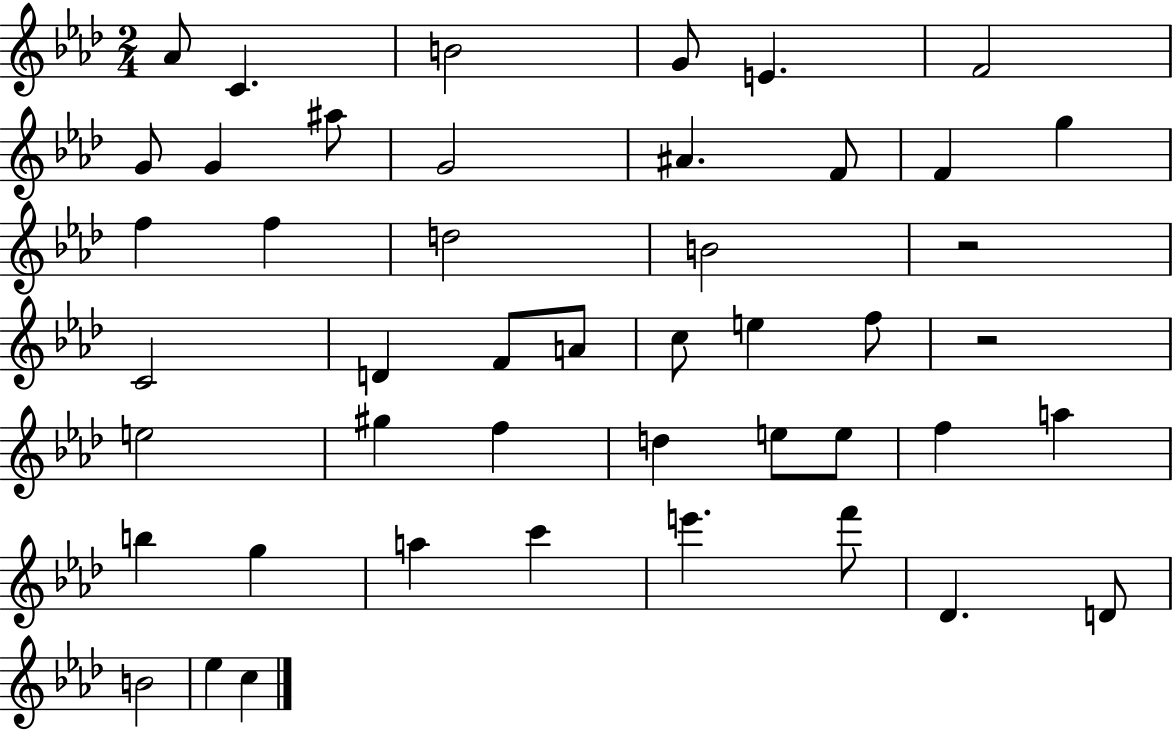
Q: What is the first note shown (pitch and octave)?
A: Ab4